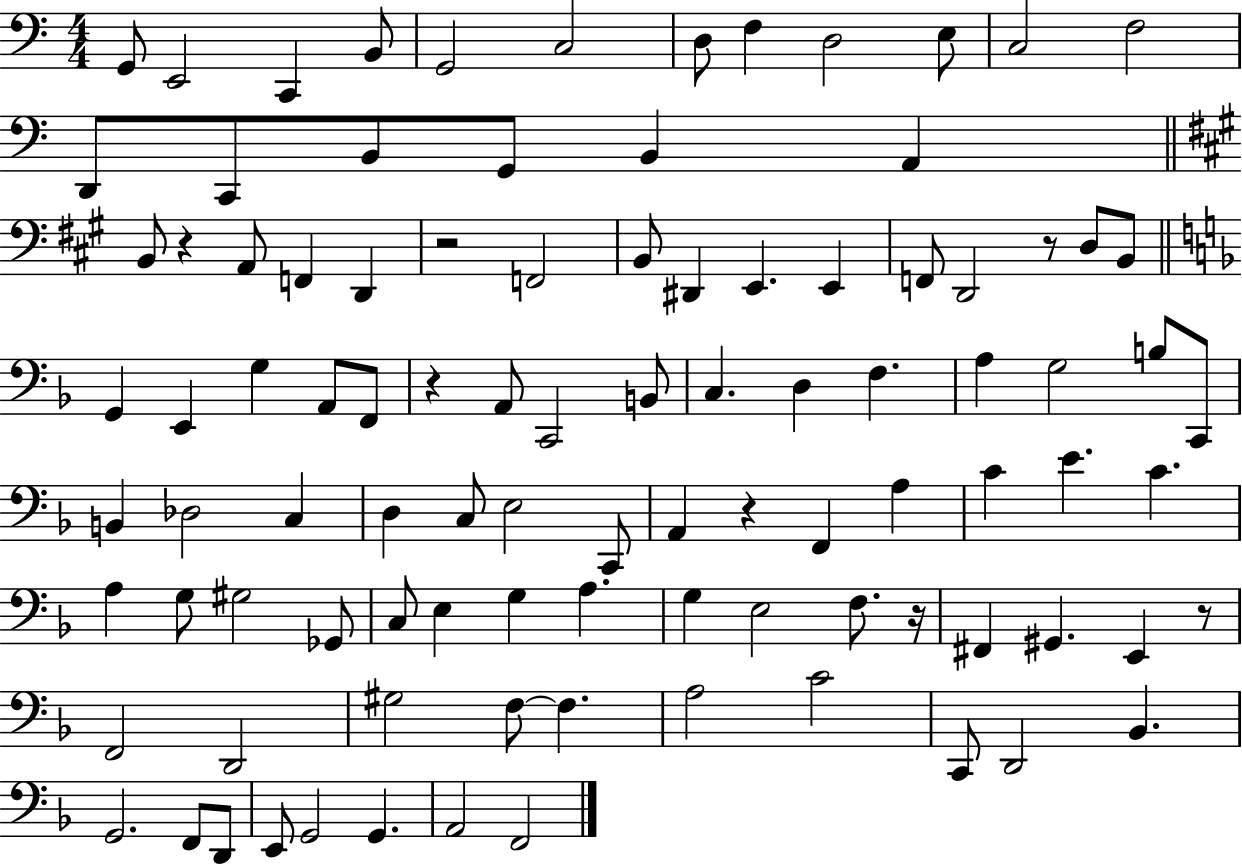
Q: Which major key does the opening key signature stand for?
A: C major